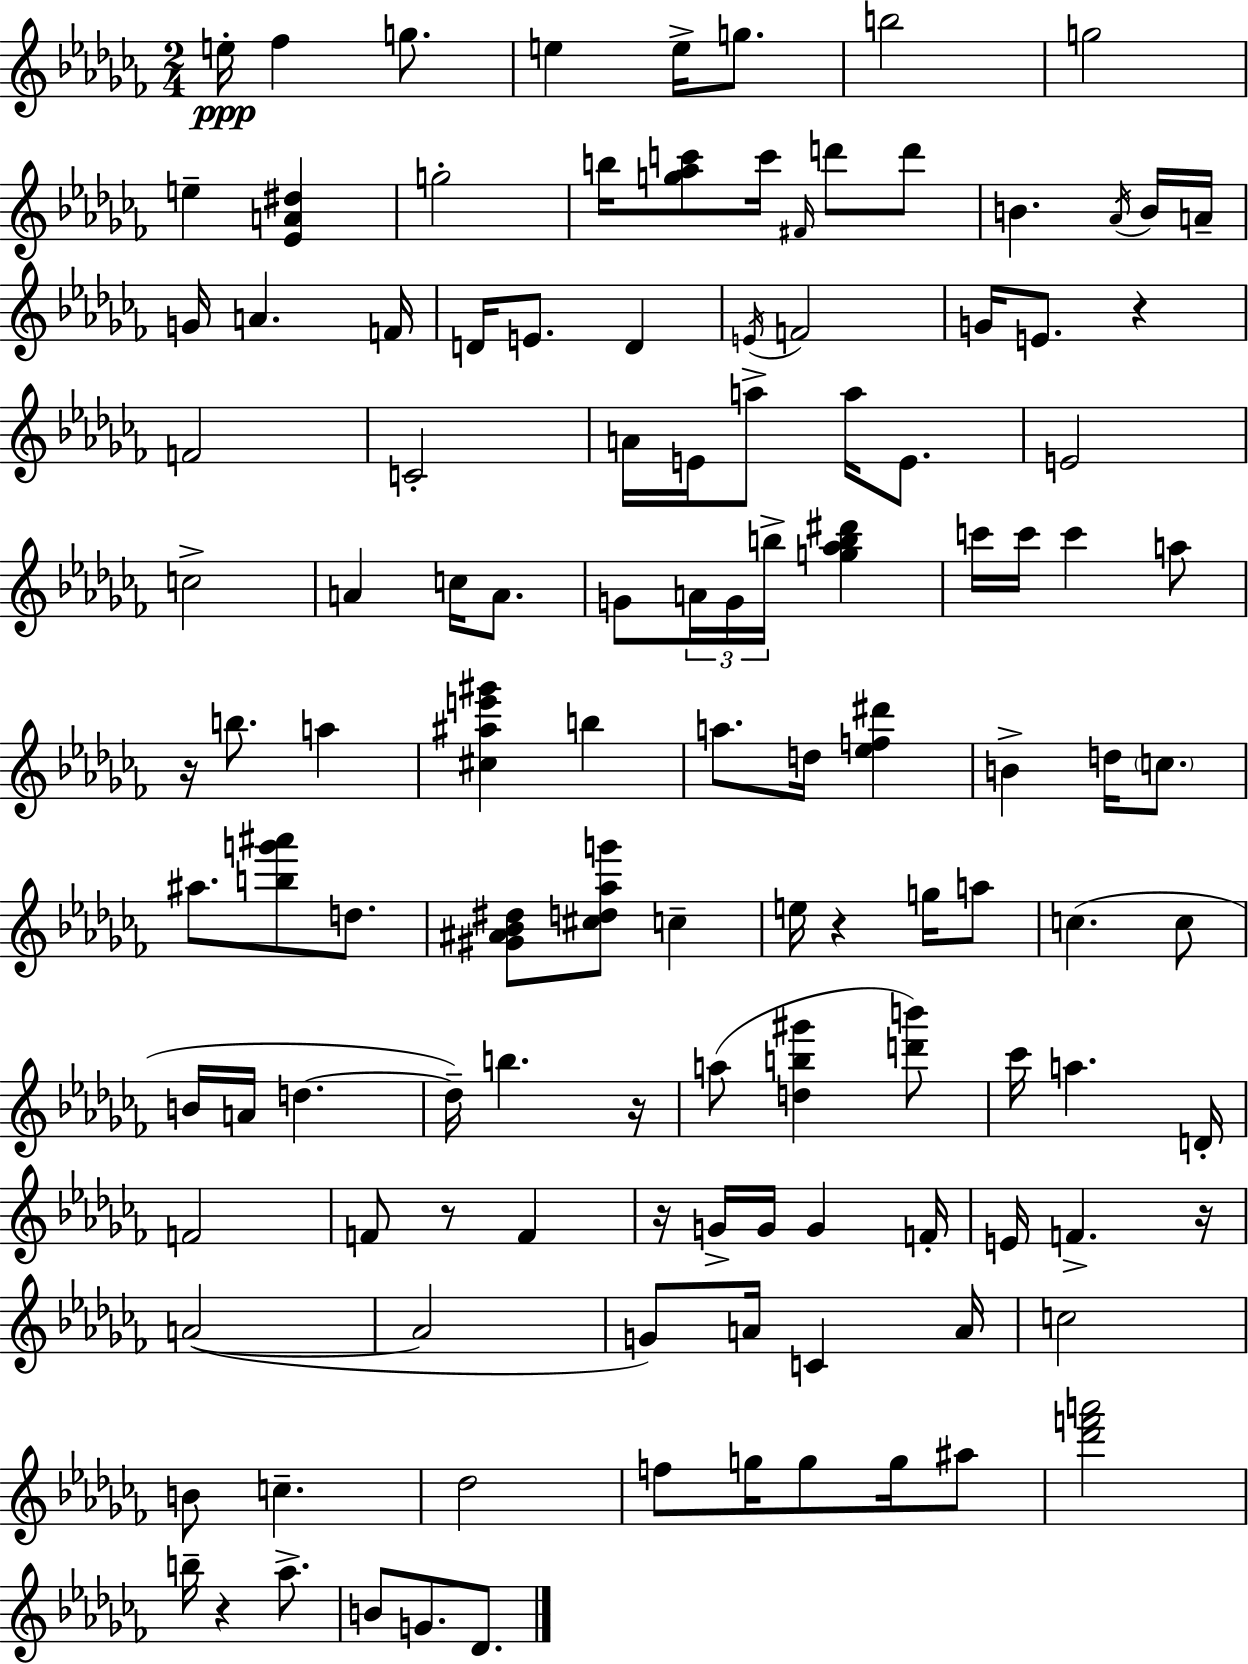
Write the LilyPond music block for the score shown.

{
  \clef treble
  \numericTimeSignature
  \time 2/4
  \key aes \minor
  e''16-.\ppp fes''4 g''8. | e''4 e''16-> g''8. | b''2 | g''2 | \break e''4-- <ees' a' dis''>4 | g''2-. | b''16 <g'' aes'' c'''>8 c'''16 \grace { fis'16 } d'''8 d'''8 | b'4. \acciaccatura { aes'16 } b'16 a'16-- | \break g'16 a'4. f'16 | d'16 e'8. d'4 | \acciaccatura { e'16 } f'2 | g'16 e'8. r4 | \break f'2 | c'2-. | a'16 e'16 a''8-> a''16 e'8. | e'2 | \break c''2-> | a'4 c''16 a'8. | g'8 \tuplet 3/2 { a'16 g'16 b''16-> } <g'' aes'' b'' dis'''>4 | c'''16 c'''16 c'''4 a''8 | \break r16 b''8. a''4 | <cis'' ais'' e''' gis'''>4 b''4 | a''8. d''16 <ees'' f'' dis'''>4 | b'4-> d''16 \parenthesize c''8. | \break ais''8. <b'' g''' ais'''>8 d''8. | <gis' ais' bes' dis''>8 <cis'' d'' aes'' g'''>8 c''4-- | e''16 r4 g''16 a''8 | c''4.( c''8 | \break b'16 a'16 d''4.~ | d''16--) b''4. r16 | a''8( <d'' b'' gis'''>4 <d''' b'''>8) | ces'''16 a''4. d'16-. | \break f'2 | f'8 r8 f'4 | r16 g'16-> g'16 g'4 f'16-. | e'16 f'4.-> r16 | \break a'2~( | a'2 | g'8) a'16 c'4 a'16 | c''2 | \break b'8 c''4.-- | des''2 | f''8 g''16 g''8 g''16 ais''8 | <des''' f''' a'''>2 | \break b''16-- r4 aes''8.-> | b'8 g'8. des'8. | \bar "|."
}